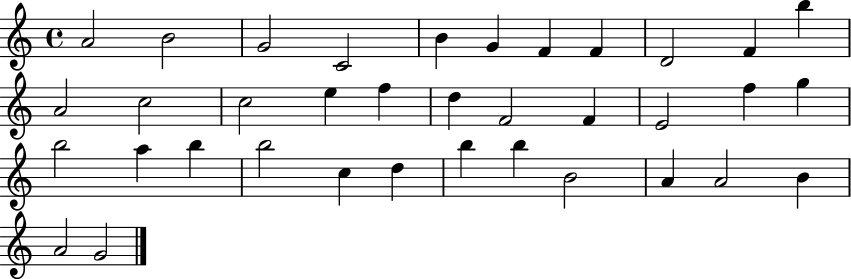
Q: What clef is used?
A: treble